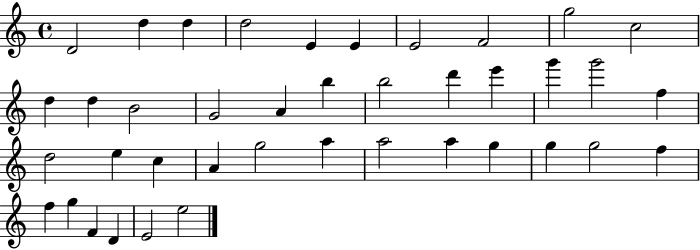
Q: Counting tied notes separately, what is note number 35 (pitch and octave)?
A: F5